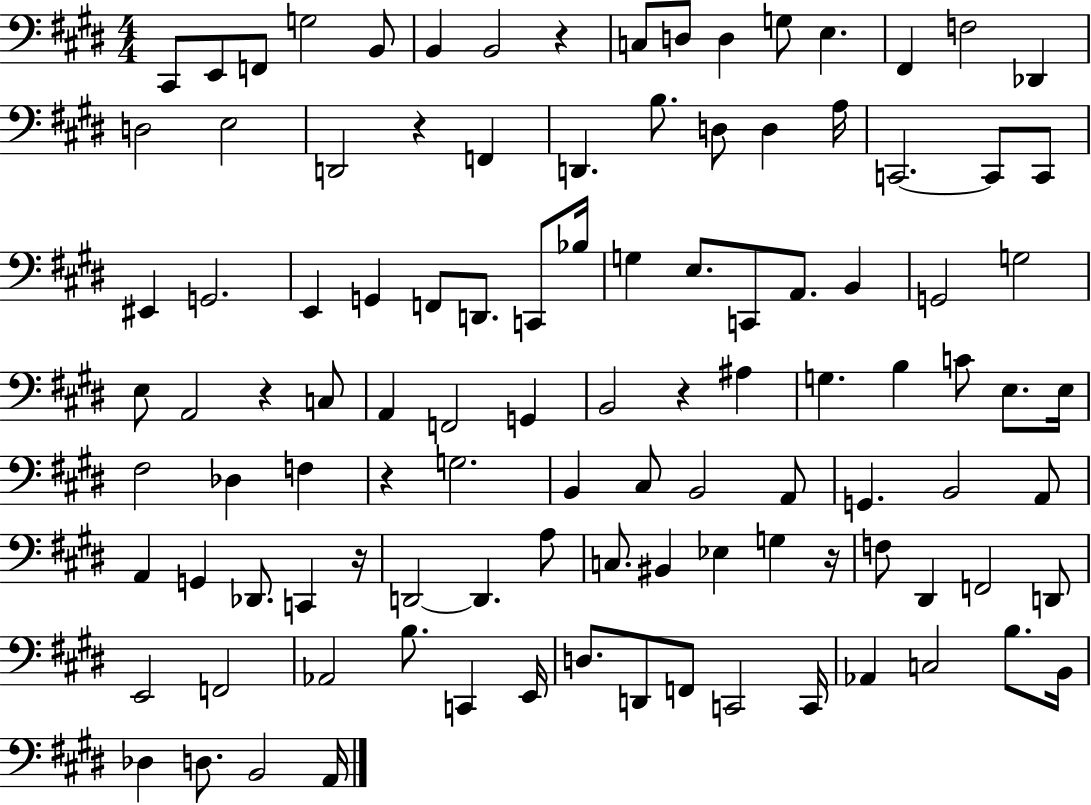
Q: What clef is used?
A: bass